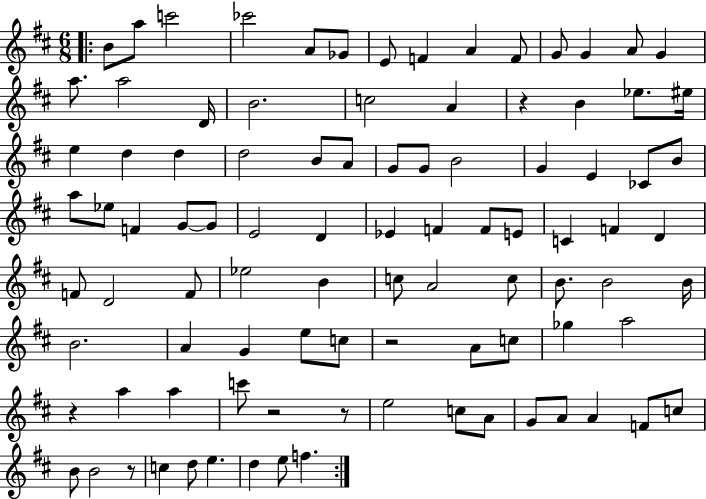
B4/e A5/e C6/h Cb6/h A4/e Gb4/e E4/e F4/q A4/q F4/e G4/e G4/q A4/e G4/q A5/e. A5/h D4/s B4/h. C5/h A4/q R/q B4/q Eb5/e. E#5/s E5/q D5/q D5/q D5/h B4/e A4/e G4/e G4/e B4/h G4/q E4/q Cb4/e B4/e A5/e Eb5/e F4/q G4/e G4/e E4/h D4/q Eb4/q F4/q F4/e E4/e C4/q F4/q D4/q F4/e D4/h F4/e Eb5/h B4/q C5/e A4/h C5/e B4/e. B4/h B4/s B4/h. A4/q G4/q E5/e C5/e R/h A4/e C5/e Gb5/q A5/h R/q A5/q A5/q C6/e R/h R/e E5/h C5/e A4/e G4/e A4/e A4/q F4/e C5/e B4/e B4/h R/e C5/q D5/e E5/q. D5/q E5/e F5/q.